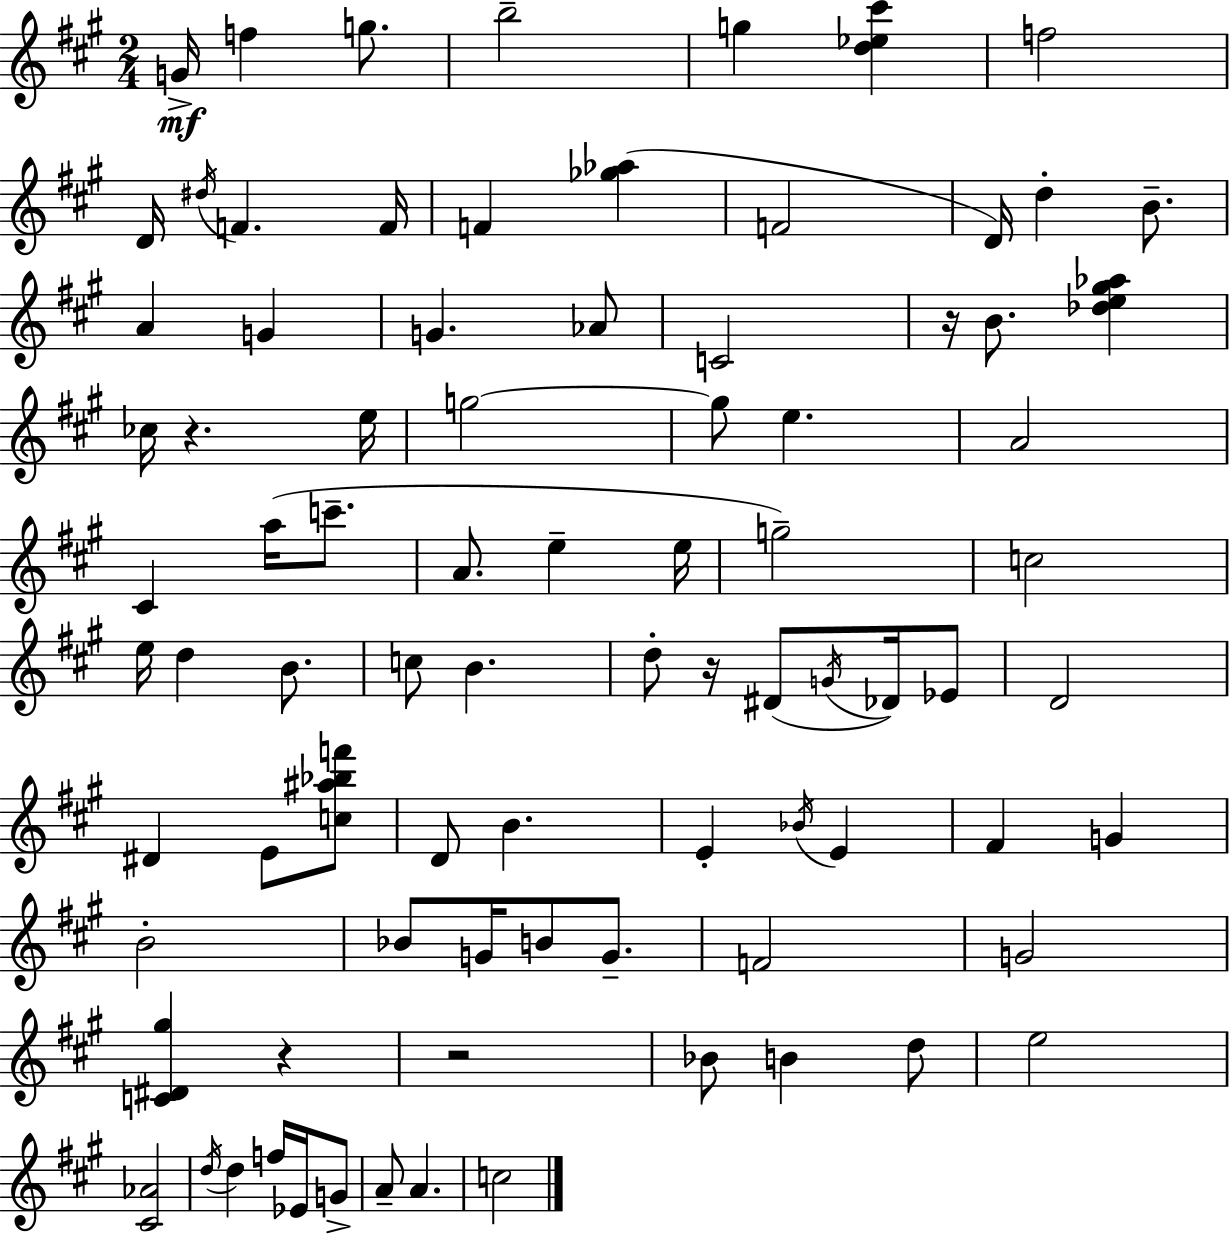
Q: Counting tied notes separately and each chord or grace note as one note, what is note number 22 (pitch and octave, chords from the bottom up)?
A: C4